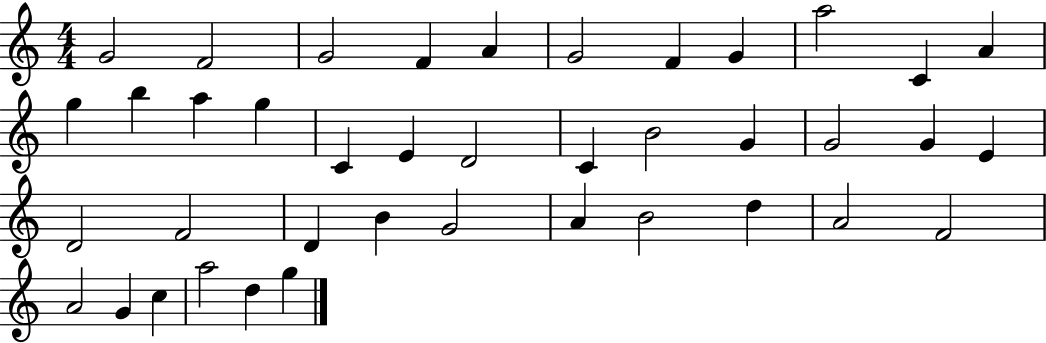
G4/h F4/h G4/h F4/q A4/q G4/h F4/q G4/q A5/h C4/q A4/q G5/q B5/q A5/q G5/q C4/q E4/q D4/h C4/q B4/h G4/q G4/h G4/q E4/q D4/h F4/h D4/q B4/q G4/h A4/q B4/h D5/q A4/h F4/h A4/h G4/q C5/q A5/h D5/q G5/q